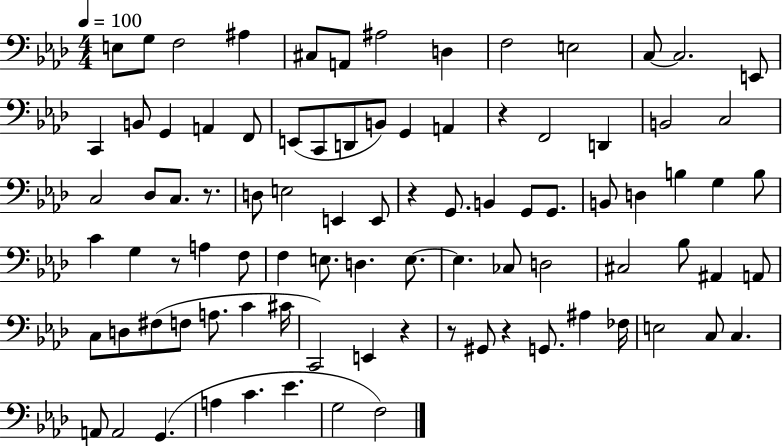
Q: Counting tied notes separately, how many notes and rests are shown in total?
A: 90